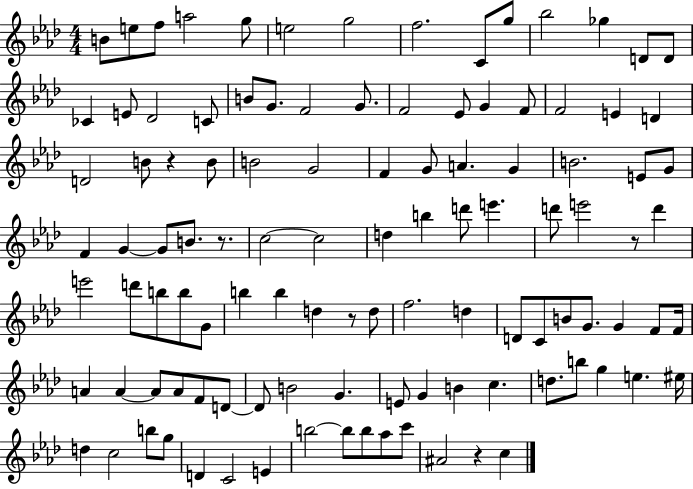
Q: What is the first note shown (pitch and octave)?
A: B4